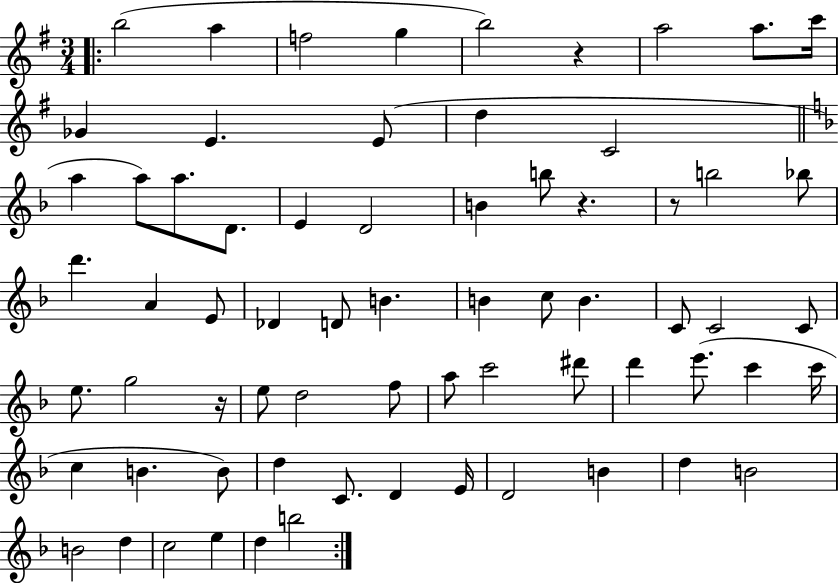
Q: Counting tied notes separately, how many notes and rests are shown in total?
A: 68